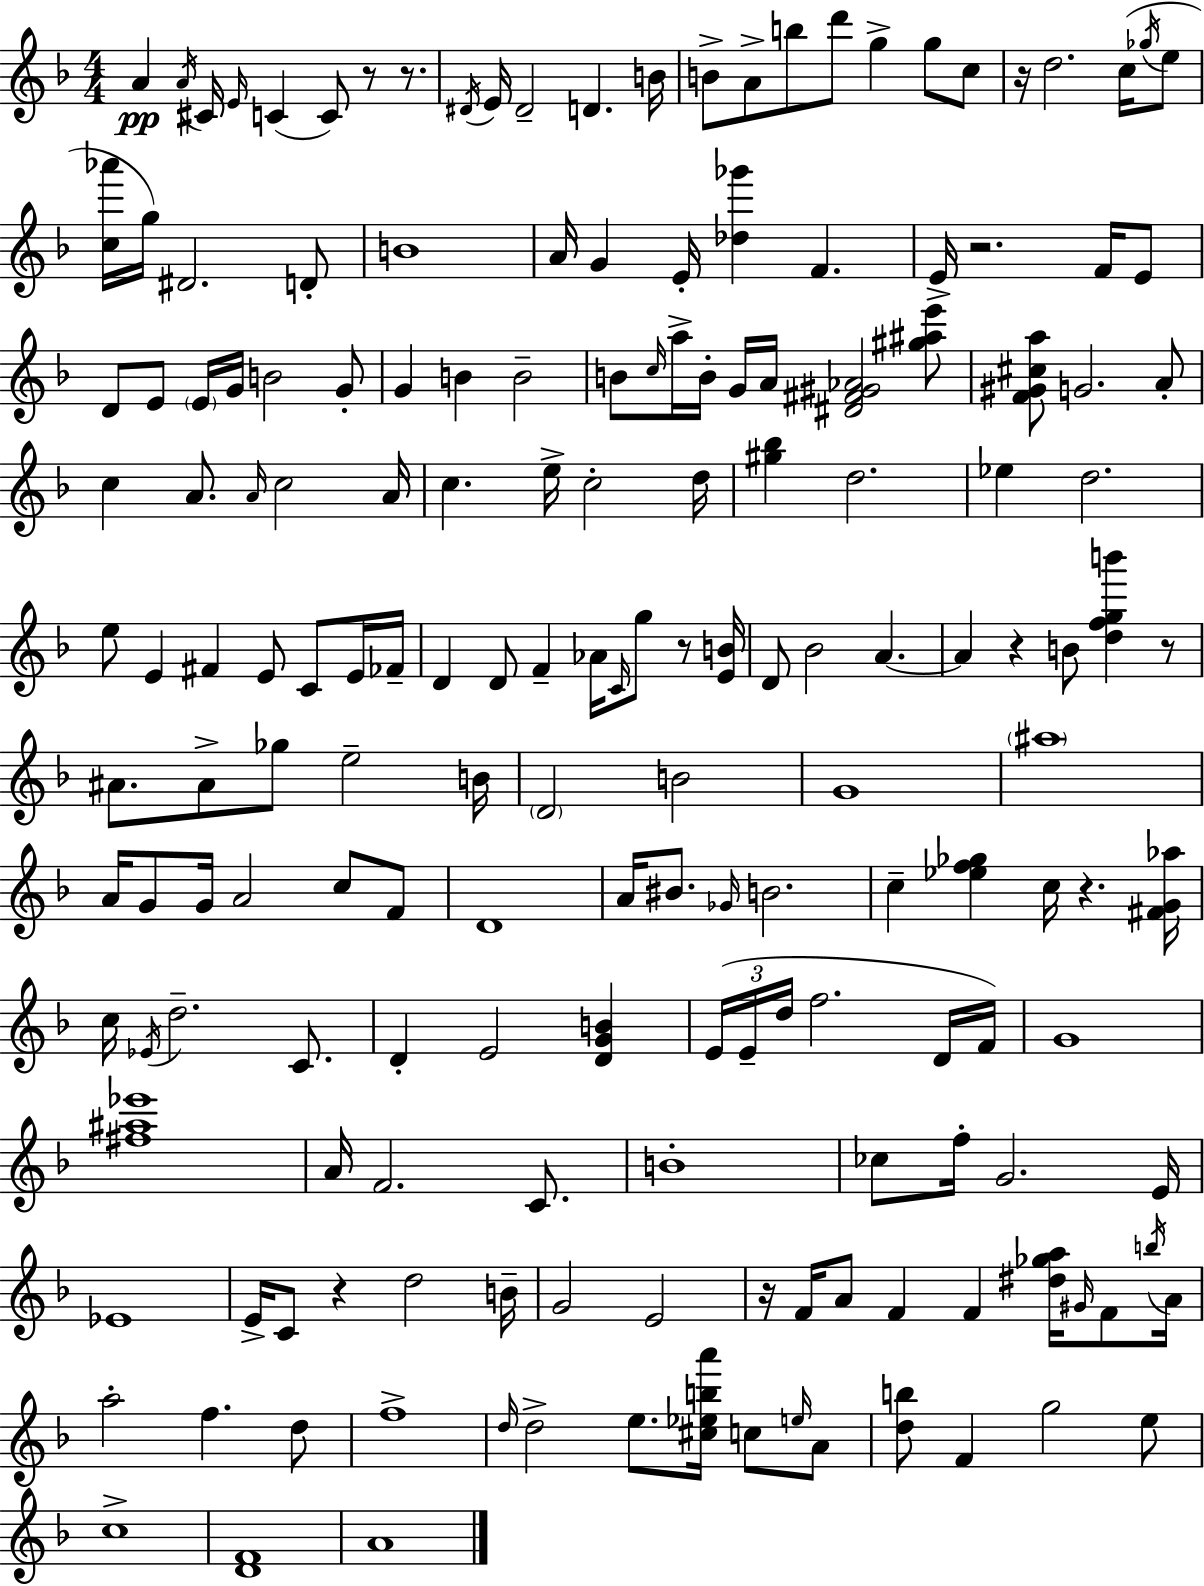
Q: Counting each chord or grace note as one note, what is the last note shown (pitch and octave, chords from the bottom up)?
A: A4